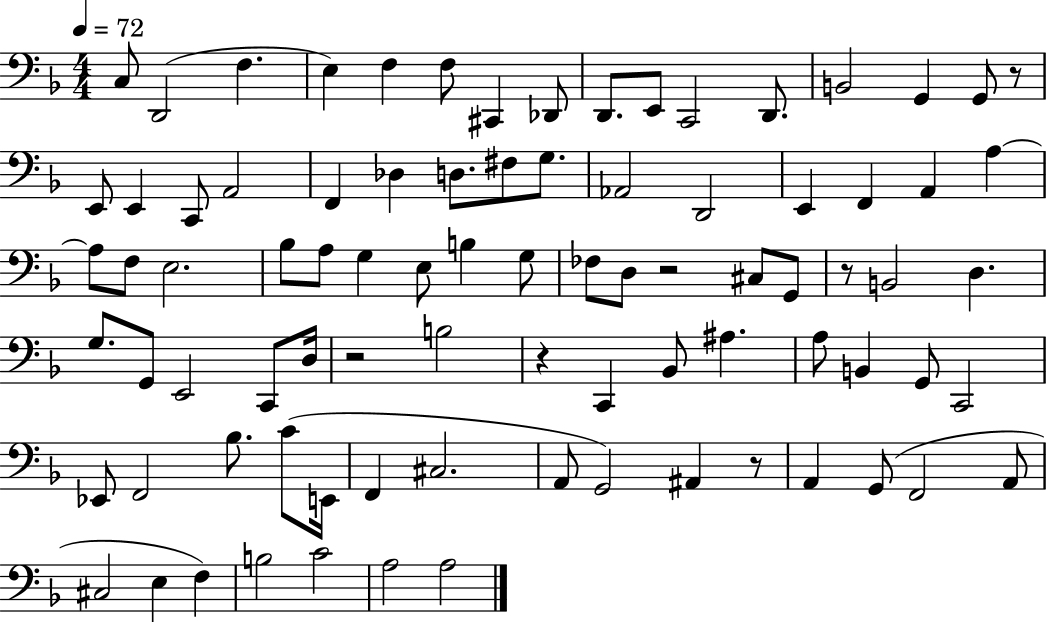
C3/e D2/h F3/q. E3/q F3/q F3/e C#2/q Db2/e D2/e. E2/e C2/h D2/e. B2/h G2/q G2/e R/e E2/e E2/q C2/e A2/h F2/q Db3/q D3/e. F#3/e G3/e. Ab2/h D2/h E2/q F2/q A2/q A3/q A3/e F3/e E3/h. Bb3/e A3/e G3/q E3/e B3/q G3/e Fb3/e D3/e R/h C#3/e G2/e R/e B2/h D3/q. G3/e. G2/e E2/h C2/e D3/s R/h B3/h R/q C2/q Bb2/e A#3/q. A3/e B2/q G2/e C2/h Eb2/e F2/h Bb3/e. C4/e E2/s F2/q C#3/h. A2/e G2/h A#2/q R/e A2/q G2/e F2/h A2/e C#3/h E3/q F3/q B3/h C4/h A3/h A3/h